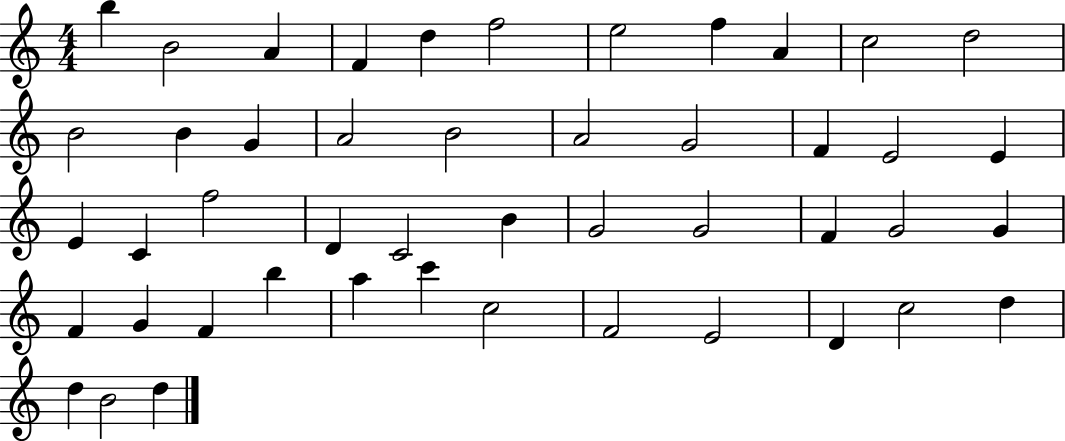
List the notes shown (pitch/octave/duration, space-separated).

B5/q B4/h A4/q F4/q D5/q F5/h E5/h F5/q A4/q C5/h D5/h B4/h B4/q G4/q A4/h B4/h A4/h G4/h F4/q E4/h E4/q E4/q C4/q F5/h D4/q C4/h B4/q G4/h G4/h F4/q G4/h G4/q F4/q G4/q F4/q B5/q A5/q C6/q C5/h F4/h E4/h D4/q C5/h D5/q D5/q B4/h D5/q